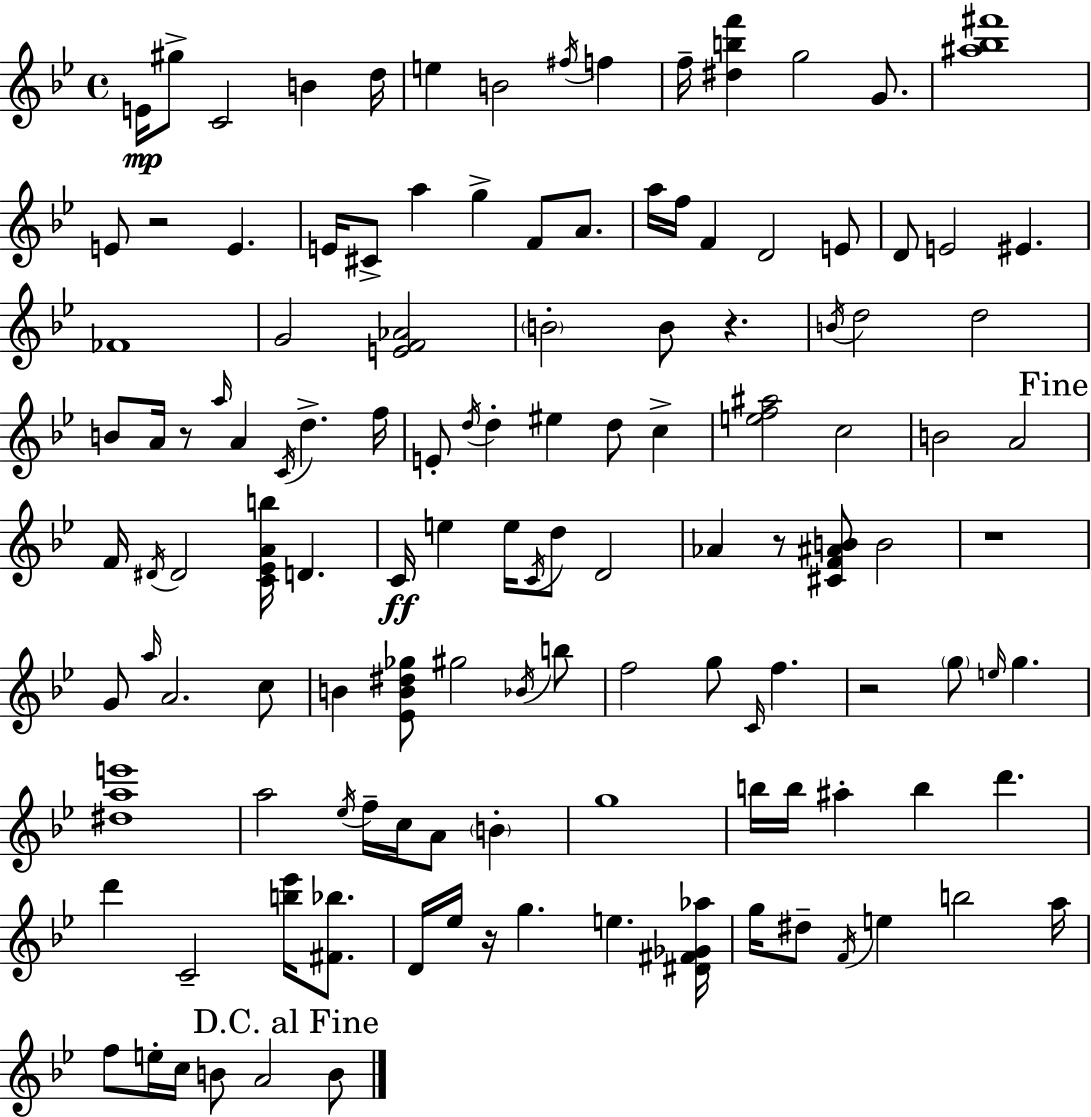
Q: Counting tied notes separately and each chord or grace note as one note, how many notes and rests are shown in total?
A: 126